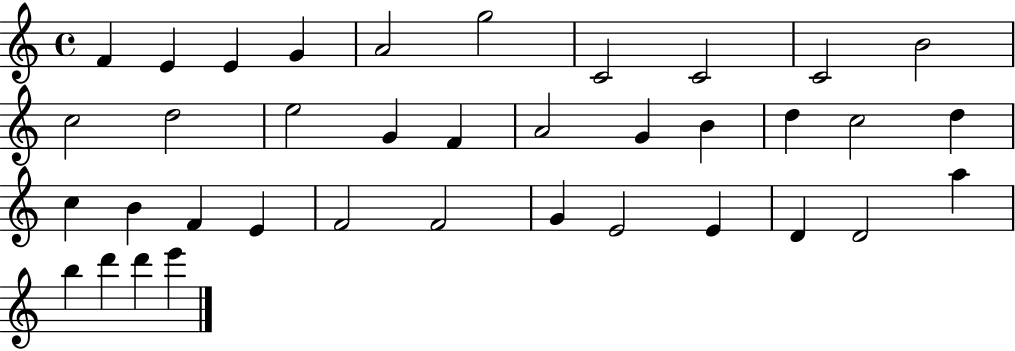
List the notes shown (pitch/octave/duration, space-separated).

F4/q E4/q E4/q G4/q A4/h G5/h C4/h C4/h C4/h B4/h C5/h D5/h E5/h G4/q F4/q A4/h G4/q B4/q D5/q C5/h D5/q C5/q B4/q F4/q E4/q F4/h F4/h G4/q E4/h E4/q D4/q D4/h A5/q B5/q D6/q D6/q E6/q